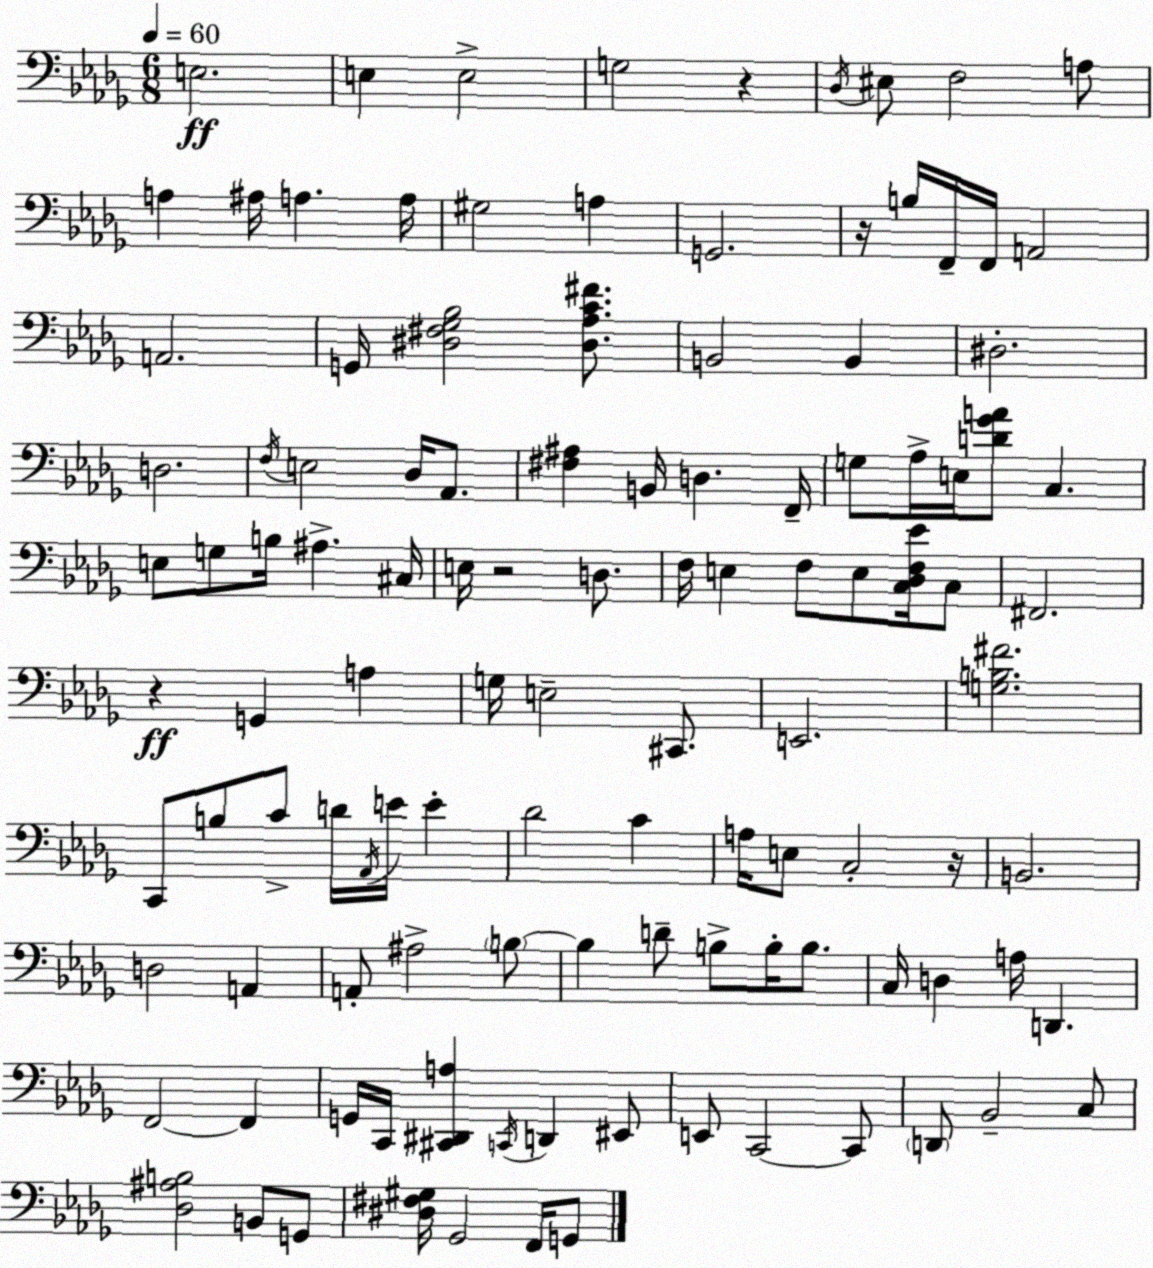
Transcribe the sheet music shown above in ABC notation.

X:1
T:
M:6/8
L:1/8
Q:1/4=60
K:Bbm clef=bass
!ff!=E,6 | =E,2 !accent!=E,4 | =G,4 z2 | {/D,/2} ^E, F,4 =A, |
=A,2 ^A,/2 =A,3 =A,/2 | ^G,4 =A,2 | =G,,6 | z/2 =B,/2 !tenuto!F,,/2 F,,/2 =A,,4 |
=A,,6 | =G,,/2 [^D,^F,_G,B,]4 [^D,A,C^F]3/2 | =B,,4 =B,,2 | .^D,6 |
=D,6 | {/F,/2} =E,4 D,/2 A,,3/2 | [^F,^A,]2 =B,,/2 =D,3 !tenuto!=F,,/2 | =G, !accent!A,/2 =E,/2 [=D_G=A] C,3 |
=E, =G, =B,/2 !accent!^A,3 ^C,/2 | =E,/2 z4 =D,3/2 | F,/2 =E,2 F, =E, [C,D,F,_E]/2 C, | ^F,,6 |
!ff!z2 =G,,2 =A,2 | =G,/2 !tenuto!=E,4 ^C,,3/2 | =E,,6 | [=G,=B,^F]6 |
C,, =B, !accent!C =D/2 {/A,,/2} =E/2 .=E2 | D4 C2 | =A,/2 =E, .C,4 z/2 | =B,,6 |
=D,4 =A,,2 | .=A,, !accent!^A,4 =B,- | =B,2 !tenuto!=D !accent!=B, .=B,/2 =B,3/2 | C,/2 =D,2 =A,/2 =D,,3 |
F,,4- F,,2 | =G,,/2 C,,/2 [^C,,^D,,=A,]2 {/=C,,/2} =D,,2 ^E,, | =E,, C,,4- C,, | =D,, !tenuto!B,,4 C, |
[D,^A,=B,]4 =B,, =G,, | [^D,^F,^G,]/2 _G,,4 =F,,/2 =G,, |]